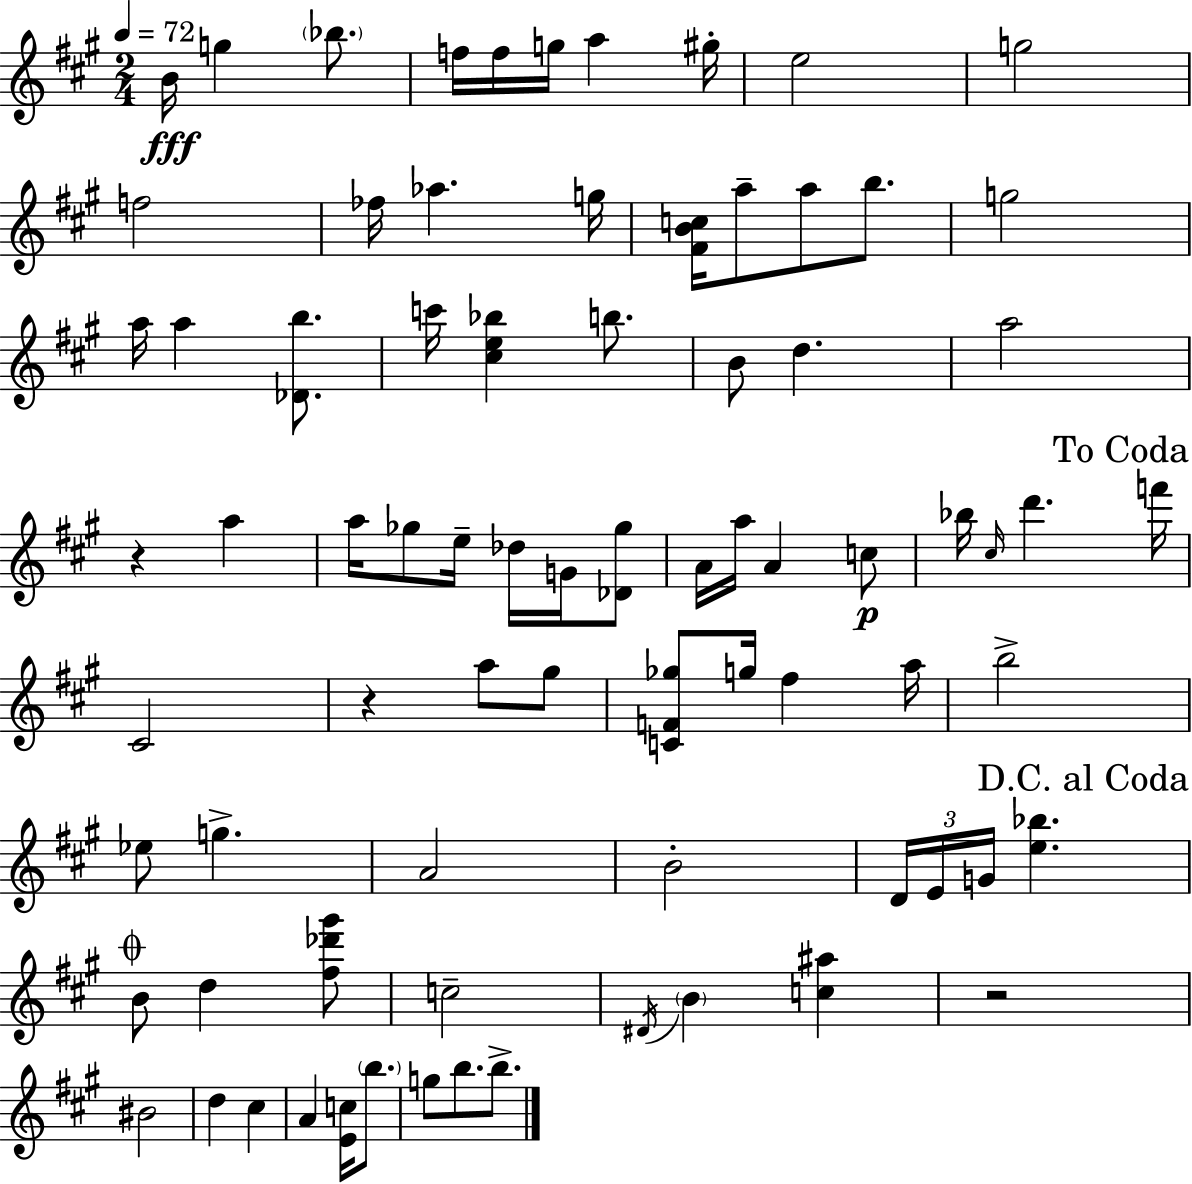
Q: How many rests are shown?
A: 3